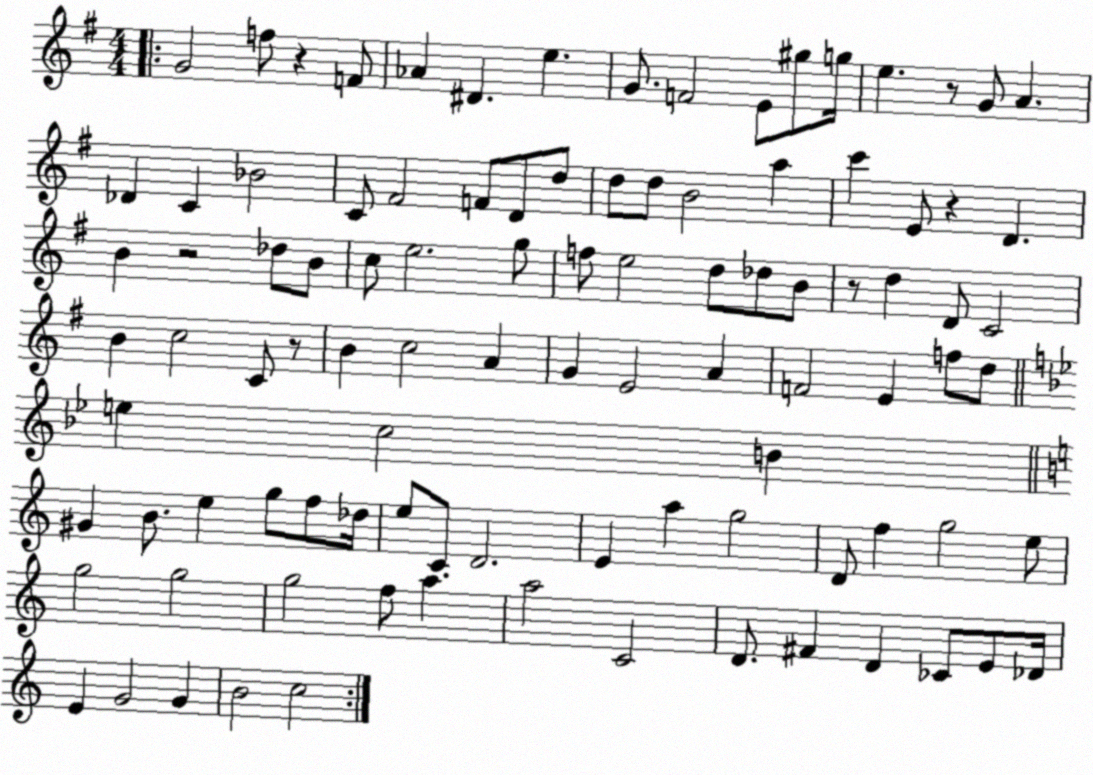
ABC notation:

X:1
T:
M:4/4
L:1/8
K:G
|: G4 =f z2 =F | _A2 ^D3 e3 | G3/2 =F4 E ^g =g/2 | e3 z G A3 |
_D2 C2 _B4 | C F4 =F D d | d d B4 a2 | c'2 E z2 D3 |
B2 z4 _d B | c e6 g | =f e4 d _d B | z d2 D C4 |
B2 c4 C z | B2 c4 A2 | G2 E4 A2 | =F4 E2 =f d ||
K:Gm
=e2 c4 =B2 ||
K:C
^G2 B3/2 e2 =g f _d/2 | e C D6 | E2 a2 g4 | D f2 g4 e |
g4 g4 | g4 f a3 | a4 C4 | D3/2 ^F2 D2 _C E _D/2 |
E2 G4 G2 | B4 c4 :|